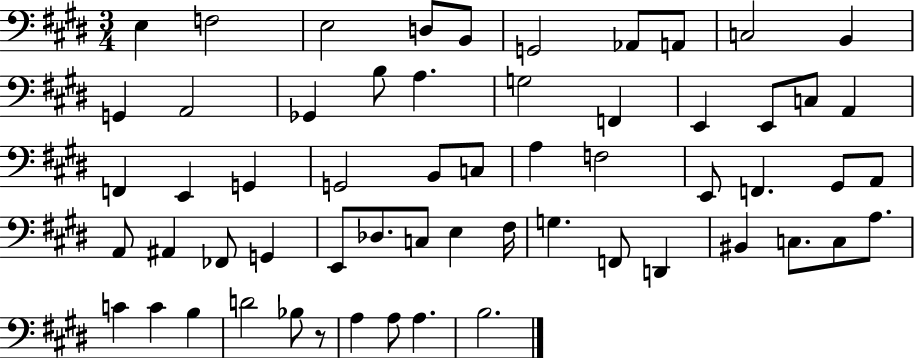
{
  \clef bass
  \numericTimeSignature
  \time 3/4
  \key e \major
  e4 f2 | e2 d8 b,8 | g,2 aes,8 a,8 | c2 b,4 | \break g,4 a,2 | ges,4 b8 a4. | g2 f,4 | e,4 e,8 c8 a,4 | \break f,4 e,4 g,4 | g,2 b,8 c8 | a4 f2 | e,8 f,4. gis,8 a,8 | \break a,8 ais,4 fes,8 g,4 | e,8 des8. c8 e4 fis16 | g4. f,8 d,4 | bis,4 c8. c8 a8. | \break c'4 c'4 b4 | d'2 bes8 r8 | a4 a8 a4. | b2. | \break \bar "|."
}